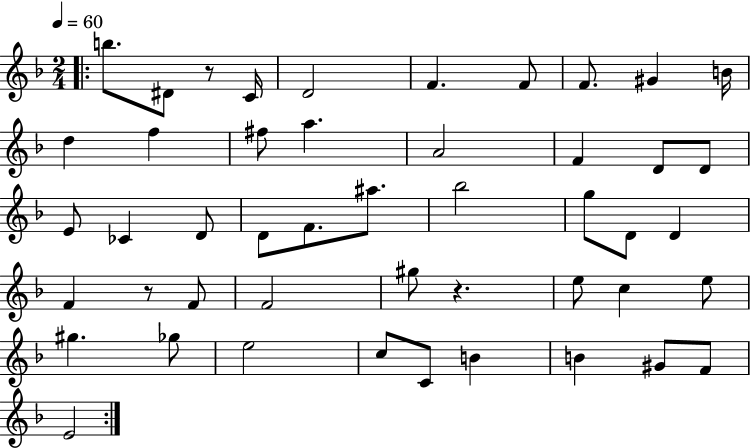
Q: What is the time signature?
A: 2/4